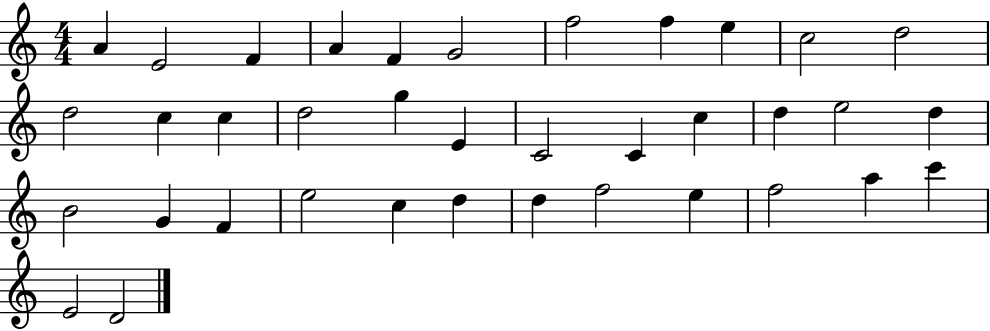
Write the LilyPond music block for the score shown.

{
  \clef treble
  \numericTimeSignature
  \time 4/4
  \key c \major
  a'4 e'2 f'4 | a'4 f'4 g'2 | f''2 f''4 e''4 | c''2 d''2 | \break d''2 c''4 c''4 | d''2 g''4 e'4 | c'2 c'4 c''4 | d''4 e''2 d''4 | \break b'2 g'4 f'4 | e''2 c''4 d''4 | d''4 f''2 e''4 | f''2 a''4 c'''4 | \break e'2 d'2 | \bar "|."
}